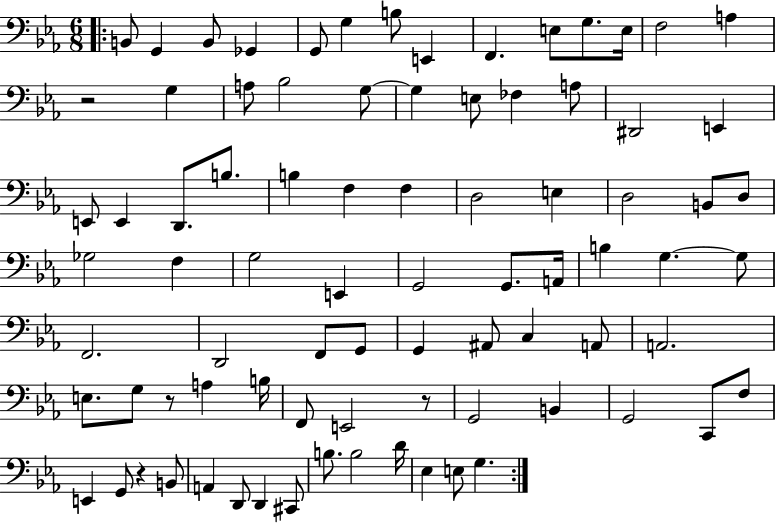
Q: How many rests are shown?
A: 4